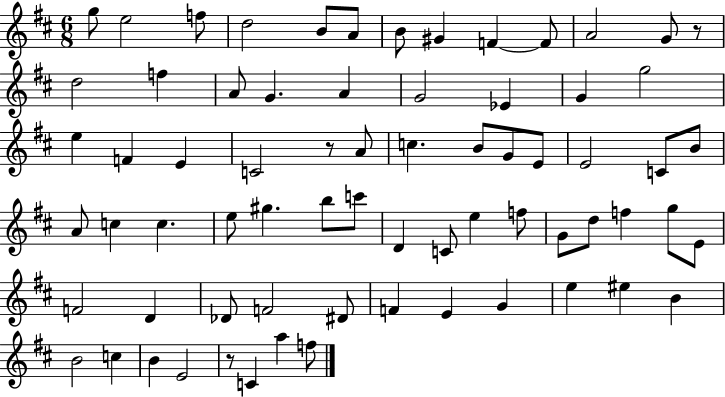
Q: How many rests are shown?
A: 3